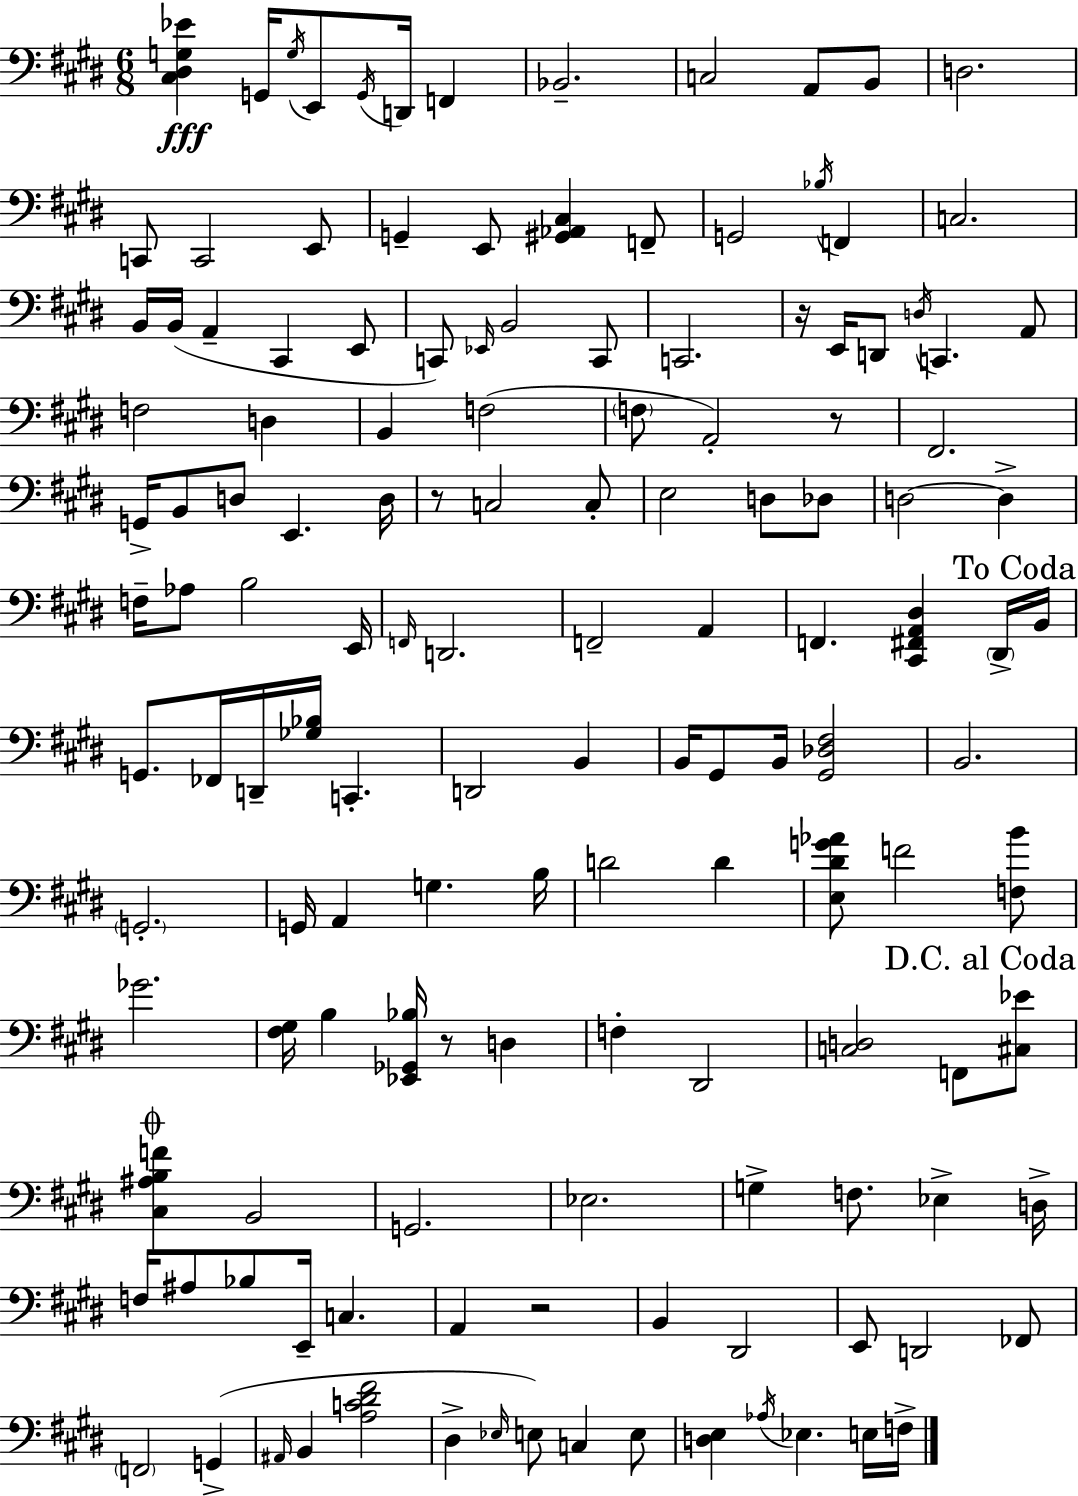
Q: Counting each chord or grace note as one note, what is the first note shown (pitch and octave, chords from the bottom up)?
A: [C#3,D#3,G3,Eb4]